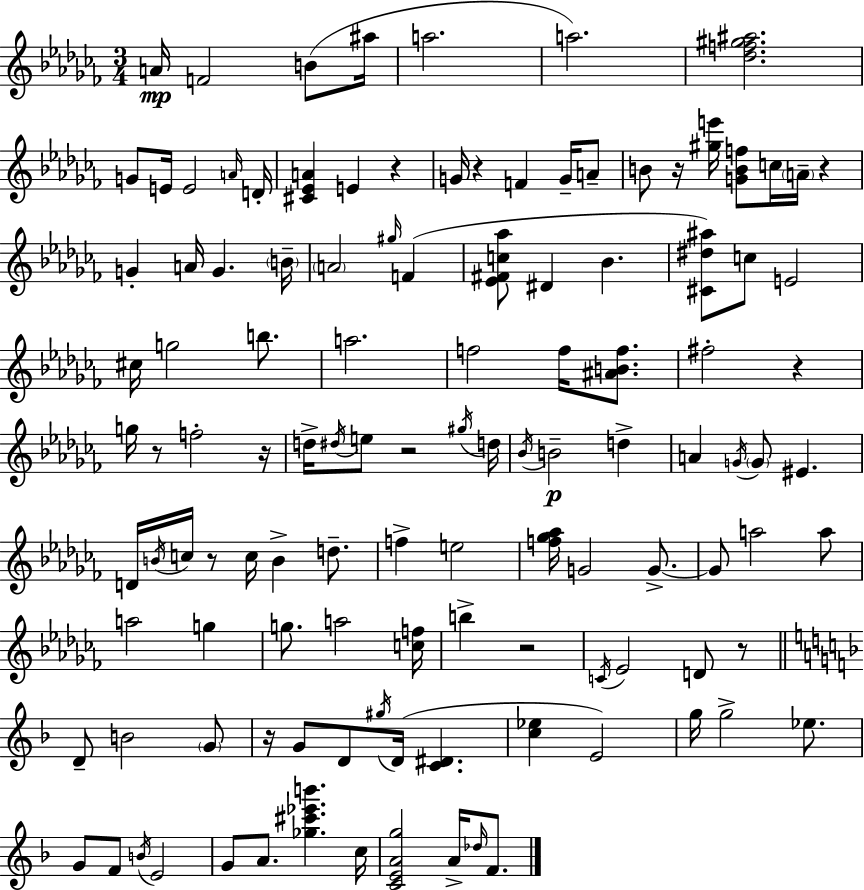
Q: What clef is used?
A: treble